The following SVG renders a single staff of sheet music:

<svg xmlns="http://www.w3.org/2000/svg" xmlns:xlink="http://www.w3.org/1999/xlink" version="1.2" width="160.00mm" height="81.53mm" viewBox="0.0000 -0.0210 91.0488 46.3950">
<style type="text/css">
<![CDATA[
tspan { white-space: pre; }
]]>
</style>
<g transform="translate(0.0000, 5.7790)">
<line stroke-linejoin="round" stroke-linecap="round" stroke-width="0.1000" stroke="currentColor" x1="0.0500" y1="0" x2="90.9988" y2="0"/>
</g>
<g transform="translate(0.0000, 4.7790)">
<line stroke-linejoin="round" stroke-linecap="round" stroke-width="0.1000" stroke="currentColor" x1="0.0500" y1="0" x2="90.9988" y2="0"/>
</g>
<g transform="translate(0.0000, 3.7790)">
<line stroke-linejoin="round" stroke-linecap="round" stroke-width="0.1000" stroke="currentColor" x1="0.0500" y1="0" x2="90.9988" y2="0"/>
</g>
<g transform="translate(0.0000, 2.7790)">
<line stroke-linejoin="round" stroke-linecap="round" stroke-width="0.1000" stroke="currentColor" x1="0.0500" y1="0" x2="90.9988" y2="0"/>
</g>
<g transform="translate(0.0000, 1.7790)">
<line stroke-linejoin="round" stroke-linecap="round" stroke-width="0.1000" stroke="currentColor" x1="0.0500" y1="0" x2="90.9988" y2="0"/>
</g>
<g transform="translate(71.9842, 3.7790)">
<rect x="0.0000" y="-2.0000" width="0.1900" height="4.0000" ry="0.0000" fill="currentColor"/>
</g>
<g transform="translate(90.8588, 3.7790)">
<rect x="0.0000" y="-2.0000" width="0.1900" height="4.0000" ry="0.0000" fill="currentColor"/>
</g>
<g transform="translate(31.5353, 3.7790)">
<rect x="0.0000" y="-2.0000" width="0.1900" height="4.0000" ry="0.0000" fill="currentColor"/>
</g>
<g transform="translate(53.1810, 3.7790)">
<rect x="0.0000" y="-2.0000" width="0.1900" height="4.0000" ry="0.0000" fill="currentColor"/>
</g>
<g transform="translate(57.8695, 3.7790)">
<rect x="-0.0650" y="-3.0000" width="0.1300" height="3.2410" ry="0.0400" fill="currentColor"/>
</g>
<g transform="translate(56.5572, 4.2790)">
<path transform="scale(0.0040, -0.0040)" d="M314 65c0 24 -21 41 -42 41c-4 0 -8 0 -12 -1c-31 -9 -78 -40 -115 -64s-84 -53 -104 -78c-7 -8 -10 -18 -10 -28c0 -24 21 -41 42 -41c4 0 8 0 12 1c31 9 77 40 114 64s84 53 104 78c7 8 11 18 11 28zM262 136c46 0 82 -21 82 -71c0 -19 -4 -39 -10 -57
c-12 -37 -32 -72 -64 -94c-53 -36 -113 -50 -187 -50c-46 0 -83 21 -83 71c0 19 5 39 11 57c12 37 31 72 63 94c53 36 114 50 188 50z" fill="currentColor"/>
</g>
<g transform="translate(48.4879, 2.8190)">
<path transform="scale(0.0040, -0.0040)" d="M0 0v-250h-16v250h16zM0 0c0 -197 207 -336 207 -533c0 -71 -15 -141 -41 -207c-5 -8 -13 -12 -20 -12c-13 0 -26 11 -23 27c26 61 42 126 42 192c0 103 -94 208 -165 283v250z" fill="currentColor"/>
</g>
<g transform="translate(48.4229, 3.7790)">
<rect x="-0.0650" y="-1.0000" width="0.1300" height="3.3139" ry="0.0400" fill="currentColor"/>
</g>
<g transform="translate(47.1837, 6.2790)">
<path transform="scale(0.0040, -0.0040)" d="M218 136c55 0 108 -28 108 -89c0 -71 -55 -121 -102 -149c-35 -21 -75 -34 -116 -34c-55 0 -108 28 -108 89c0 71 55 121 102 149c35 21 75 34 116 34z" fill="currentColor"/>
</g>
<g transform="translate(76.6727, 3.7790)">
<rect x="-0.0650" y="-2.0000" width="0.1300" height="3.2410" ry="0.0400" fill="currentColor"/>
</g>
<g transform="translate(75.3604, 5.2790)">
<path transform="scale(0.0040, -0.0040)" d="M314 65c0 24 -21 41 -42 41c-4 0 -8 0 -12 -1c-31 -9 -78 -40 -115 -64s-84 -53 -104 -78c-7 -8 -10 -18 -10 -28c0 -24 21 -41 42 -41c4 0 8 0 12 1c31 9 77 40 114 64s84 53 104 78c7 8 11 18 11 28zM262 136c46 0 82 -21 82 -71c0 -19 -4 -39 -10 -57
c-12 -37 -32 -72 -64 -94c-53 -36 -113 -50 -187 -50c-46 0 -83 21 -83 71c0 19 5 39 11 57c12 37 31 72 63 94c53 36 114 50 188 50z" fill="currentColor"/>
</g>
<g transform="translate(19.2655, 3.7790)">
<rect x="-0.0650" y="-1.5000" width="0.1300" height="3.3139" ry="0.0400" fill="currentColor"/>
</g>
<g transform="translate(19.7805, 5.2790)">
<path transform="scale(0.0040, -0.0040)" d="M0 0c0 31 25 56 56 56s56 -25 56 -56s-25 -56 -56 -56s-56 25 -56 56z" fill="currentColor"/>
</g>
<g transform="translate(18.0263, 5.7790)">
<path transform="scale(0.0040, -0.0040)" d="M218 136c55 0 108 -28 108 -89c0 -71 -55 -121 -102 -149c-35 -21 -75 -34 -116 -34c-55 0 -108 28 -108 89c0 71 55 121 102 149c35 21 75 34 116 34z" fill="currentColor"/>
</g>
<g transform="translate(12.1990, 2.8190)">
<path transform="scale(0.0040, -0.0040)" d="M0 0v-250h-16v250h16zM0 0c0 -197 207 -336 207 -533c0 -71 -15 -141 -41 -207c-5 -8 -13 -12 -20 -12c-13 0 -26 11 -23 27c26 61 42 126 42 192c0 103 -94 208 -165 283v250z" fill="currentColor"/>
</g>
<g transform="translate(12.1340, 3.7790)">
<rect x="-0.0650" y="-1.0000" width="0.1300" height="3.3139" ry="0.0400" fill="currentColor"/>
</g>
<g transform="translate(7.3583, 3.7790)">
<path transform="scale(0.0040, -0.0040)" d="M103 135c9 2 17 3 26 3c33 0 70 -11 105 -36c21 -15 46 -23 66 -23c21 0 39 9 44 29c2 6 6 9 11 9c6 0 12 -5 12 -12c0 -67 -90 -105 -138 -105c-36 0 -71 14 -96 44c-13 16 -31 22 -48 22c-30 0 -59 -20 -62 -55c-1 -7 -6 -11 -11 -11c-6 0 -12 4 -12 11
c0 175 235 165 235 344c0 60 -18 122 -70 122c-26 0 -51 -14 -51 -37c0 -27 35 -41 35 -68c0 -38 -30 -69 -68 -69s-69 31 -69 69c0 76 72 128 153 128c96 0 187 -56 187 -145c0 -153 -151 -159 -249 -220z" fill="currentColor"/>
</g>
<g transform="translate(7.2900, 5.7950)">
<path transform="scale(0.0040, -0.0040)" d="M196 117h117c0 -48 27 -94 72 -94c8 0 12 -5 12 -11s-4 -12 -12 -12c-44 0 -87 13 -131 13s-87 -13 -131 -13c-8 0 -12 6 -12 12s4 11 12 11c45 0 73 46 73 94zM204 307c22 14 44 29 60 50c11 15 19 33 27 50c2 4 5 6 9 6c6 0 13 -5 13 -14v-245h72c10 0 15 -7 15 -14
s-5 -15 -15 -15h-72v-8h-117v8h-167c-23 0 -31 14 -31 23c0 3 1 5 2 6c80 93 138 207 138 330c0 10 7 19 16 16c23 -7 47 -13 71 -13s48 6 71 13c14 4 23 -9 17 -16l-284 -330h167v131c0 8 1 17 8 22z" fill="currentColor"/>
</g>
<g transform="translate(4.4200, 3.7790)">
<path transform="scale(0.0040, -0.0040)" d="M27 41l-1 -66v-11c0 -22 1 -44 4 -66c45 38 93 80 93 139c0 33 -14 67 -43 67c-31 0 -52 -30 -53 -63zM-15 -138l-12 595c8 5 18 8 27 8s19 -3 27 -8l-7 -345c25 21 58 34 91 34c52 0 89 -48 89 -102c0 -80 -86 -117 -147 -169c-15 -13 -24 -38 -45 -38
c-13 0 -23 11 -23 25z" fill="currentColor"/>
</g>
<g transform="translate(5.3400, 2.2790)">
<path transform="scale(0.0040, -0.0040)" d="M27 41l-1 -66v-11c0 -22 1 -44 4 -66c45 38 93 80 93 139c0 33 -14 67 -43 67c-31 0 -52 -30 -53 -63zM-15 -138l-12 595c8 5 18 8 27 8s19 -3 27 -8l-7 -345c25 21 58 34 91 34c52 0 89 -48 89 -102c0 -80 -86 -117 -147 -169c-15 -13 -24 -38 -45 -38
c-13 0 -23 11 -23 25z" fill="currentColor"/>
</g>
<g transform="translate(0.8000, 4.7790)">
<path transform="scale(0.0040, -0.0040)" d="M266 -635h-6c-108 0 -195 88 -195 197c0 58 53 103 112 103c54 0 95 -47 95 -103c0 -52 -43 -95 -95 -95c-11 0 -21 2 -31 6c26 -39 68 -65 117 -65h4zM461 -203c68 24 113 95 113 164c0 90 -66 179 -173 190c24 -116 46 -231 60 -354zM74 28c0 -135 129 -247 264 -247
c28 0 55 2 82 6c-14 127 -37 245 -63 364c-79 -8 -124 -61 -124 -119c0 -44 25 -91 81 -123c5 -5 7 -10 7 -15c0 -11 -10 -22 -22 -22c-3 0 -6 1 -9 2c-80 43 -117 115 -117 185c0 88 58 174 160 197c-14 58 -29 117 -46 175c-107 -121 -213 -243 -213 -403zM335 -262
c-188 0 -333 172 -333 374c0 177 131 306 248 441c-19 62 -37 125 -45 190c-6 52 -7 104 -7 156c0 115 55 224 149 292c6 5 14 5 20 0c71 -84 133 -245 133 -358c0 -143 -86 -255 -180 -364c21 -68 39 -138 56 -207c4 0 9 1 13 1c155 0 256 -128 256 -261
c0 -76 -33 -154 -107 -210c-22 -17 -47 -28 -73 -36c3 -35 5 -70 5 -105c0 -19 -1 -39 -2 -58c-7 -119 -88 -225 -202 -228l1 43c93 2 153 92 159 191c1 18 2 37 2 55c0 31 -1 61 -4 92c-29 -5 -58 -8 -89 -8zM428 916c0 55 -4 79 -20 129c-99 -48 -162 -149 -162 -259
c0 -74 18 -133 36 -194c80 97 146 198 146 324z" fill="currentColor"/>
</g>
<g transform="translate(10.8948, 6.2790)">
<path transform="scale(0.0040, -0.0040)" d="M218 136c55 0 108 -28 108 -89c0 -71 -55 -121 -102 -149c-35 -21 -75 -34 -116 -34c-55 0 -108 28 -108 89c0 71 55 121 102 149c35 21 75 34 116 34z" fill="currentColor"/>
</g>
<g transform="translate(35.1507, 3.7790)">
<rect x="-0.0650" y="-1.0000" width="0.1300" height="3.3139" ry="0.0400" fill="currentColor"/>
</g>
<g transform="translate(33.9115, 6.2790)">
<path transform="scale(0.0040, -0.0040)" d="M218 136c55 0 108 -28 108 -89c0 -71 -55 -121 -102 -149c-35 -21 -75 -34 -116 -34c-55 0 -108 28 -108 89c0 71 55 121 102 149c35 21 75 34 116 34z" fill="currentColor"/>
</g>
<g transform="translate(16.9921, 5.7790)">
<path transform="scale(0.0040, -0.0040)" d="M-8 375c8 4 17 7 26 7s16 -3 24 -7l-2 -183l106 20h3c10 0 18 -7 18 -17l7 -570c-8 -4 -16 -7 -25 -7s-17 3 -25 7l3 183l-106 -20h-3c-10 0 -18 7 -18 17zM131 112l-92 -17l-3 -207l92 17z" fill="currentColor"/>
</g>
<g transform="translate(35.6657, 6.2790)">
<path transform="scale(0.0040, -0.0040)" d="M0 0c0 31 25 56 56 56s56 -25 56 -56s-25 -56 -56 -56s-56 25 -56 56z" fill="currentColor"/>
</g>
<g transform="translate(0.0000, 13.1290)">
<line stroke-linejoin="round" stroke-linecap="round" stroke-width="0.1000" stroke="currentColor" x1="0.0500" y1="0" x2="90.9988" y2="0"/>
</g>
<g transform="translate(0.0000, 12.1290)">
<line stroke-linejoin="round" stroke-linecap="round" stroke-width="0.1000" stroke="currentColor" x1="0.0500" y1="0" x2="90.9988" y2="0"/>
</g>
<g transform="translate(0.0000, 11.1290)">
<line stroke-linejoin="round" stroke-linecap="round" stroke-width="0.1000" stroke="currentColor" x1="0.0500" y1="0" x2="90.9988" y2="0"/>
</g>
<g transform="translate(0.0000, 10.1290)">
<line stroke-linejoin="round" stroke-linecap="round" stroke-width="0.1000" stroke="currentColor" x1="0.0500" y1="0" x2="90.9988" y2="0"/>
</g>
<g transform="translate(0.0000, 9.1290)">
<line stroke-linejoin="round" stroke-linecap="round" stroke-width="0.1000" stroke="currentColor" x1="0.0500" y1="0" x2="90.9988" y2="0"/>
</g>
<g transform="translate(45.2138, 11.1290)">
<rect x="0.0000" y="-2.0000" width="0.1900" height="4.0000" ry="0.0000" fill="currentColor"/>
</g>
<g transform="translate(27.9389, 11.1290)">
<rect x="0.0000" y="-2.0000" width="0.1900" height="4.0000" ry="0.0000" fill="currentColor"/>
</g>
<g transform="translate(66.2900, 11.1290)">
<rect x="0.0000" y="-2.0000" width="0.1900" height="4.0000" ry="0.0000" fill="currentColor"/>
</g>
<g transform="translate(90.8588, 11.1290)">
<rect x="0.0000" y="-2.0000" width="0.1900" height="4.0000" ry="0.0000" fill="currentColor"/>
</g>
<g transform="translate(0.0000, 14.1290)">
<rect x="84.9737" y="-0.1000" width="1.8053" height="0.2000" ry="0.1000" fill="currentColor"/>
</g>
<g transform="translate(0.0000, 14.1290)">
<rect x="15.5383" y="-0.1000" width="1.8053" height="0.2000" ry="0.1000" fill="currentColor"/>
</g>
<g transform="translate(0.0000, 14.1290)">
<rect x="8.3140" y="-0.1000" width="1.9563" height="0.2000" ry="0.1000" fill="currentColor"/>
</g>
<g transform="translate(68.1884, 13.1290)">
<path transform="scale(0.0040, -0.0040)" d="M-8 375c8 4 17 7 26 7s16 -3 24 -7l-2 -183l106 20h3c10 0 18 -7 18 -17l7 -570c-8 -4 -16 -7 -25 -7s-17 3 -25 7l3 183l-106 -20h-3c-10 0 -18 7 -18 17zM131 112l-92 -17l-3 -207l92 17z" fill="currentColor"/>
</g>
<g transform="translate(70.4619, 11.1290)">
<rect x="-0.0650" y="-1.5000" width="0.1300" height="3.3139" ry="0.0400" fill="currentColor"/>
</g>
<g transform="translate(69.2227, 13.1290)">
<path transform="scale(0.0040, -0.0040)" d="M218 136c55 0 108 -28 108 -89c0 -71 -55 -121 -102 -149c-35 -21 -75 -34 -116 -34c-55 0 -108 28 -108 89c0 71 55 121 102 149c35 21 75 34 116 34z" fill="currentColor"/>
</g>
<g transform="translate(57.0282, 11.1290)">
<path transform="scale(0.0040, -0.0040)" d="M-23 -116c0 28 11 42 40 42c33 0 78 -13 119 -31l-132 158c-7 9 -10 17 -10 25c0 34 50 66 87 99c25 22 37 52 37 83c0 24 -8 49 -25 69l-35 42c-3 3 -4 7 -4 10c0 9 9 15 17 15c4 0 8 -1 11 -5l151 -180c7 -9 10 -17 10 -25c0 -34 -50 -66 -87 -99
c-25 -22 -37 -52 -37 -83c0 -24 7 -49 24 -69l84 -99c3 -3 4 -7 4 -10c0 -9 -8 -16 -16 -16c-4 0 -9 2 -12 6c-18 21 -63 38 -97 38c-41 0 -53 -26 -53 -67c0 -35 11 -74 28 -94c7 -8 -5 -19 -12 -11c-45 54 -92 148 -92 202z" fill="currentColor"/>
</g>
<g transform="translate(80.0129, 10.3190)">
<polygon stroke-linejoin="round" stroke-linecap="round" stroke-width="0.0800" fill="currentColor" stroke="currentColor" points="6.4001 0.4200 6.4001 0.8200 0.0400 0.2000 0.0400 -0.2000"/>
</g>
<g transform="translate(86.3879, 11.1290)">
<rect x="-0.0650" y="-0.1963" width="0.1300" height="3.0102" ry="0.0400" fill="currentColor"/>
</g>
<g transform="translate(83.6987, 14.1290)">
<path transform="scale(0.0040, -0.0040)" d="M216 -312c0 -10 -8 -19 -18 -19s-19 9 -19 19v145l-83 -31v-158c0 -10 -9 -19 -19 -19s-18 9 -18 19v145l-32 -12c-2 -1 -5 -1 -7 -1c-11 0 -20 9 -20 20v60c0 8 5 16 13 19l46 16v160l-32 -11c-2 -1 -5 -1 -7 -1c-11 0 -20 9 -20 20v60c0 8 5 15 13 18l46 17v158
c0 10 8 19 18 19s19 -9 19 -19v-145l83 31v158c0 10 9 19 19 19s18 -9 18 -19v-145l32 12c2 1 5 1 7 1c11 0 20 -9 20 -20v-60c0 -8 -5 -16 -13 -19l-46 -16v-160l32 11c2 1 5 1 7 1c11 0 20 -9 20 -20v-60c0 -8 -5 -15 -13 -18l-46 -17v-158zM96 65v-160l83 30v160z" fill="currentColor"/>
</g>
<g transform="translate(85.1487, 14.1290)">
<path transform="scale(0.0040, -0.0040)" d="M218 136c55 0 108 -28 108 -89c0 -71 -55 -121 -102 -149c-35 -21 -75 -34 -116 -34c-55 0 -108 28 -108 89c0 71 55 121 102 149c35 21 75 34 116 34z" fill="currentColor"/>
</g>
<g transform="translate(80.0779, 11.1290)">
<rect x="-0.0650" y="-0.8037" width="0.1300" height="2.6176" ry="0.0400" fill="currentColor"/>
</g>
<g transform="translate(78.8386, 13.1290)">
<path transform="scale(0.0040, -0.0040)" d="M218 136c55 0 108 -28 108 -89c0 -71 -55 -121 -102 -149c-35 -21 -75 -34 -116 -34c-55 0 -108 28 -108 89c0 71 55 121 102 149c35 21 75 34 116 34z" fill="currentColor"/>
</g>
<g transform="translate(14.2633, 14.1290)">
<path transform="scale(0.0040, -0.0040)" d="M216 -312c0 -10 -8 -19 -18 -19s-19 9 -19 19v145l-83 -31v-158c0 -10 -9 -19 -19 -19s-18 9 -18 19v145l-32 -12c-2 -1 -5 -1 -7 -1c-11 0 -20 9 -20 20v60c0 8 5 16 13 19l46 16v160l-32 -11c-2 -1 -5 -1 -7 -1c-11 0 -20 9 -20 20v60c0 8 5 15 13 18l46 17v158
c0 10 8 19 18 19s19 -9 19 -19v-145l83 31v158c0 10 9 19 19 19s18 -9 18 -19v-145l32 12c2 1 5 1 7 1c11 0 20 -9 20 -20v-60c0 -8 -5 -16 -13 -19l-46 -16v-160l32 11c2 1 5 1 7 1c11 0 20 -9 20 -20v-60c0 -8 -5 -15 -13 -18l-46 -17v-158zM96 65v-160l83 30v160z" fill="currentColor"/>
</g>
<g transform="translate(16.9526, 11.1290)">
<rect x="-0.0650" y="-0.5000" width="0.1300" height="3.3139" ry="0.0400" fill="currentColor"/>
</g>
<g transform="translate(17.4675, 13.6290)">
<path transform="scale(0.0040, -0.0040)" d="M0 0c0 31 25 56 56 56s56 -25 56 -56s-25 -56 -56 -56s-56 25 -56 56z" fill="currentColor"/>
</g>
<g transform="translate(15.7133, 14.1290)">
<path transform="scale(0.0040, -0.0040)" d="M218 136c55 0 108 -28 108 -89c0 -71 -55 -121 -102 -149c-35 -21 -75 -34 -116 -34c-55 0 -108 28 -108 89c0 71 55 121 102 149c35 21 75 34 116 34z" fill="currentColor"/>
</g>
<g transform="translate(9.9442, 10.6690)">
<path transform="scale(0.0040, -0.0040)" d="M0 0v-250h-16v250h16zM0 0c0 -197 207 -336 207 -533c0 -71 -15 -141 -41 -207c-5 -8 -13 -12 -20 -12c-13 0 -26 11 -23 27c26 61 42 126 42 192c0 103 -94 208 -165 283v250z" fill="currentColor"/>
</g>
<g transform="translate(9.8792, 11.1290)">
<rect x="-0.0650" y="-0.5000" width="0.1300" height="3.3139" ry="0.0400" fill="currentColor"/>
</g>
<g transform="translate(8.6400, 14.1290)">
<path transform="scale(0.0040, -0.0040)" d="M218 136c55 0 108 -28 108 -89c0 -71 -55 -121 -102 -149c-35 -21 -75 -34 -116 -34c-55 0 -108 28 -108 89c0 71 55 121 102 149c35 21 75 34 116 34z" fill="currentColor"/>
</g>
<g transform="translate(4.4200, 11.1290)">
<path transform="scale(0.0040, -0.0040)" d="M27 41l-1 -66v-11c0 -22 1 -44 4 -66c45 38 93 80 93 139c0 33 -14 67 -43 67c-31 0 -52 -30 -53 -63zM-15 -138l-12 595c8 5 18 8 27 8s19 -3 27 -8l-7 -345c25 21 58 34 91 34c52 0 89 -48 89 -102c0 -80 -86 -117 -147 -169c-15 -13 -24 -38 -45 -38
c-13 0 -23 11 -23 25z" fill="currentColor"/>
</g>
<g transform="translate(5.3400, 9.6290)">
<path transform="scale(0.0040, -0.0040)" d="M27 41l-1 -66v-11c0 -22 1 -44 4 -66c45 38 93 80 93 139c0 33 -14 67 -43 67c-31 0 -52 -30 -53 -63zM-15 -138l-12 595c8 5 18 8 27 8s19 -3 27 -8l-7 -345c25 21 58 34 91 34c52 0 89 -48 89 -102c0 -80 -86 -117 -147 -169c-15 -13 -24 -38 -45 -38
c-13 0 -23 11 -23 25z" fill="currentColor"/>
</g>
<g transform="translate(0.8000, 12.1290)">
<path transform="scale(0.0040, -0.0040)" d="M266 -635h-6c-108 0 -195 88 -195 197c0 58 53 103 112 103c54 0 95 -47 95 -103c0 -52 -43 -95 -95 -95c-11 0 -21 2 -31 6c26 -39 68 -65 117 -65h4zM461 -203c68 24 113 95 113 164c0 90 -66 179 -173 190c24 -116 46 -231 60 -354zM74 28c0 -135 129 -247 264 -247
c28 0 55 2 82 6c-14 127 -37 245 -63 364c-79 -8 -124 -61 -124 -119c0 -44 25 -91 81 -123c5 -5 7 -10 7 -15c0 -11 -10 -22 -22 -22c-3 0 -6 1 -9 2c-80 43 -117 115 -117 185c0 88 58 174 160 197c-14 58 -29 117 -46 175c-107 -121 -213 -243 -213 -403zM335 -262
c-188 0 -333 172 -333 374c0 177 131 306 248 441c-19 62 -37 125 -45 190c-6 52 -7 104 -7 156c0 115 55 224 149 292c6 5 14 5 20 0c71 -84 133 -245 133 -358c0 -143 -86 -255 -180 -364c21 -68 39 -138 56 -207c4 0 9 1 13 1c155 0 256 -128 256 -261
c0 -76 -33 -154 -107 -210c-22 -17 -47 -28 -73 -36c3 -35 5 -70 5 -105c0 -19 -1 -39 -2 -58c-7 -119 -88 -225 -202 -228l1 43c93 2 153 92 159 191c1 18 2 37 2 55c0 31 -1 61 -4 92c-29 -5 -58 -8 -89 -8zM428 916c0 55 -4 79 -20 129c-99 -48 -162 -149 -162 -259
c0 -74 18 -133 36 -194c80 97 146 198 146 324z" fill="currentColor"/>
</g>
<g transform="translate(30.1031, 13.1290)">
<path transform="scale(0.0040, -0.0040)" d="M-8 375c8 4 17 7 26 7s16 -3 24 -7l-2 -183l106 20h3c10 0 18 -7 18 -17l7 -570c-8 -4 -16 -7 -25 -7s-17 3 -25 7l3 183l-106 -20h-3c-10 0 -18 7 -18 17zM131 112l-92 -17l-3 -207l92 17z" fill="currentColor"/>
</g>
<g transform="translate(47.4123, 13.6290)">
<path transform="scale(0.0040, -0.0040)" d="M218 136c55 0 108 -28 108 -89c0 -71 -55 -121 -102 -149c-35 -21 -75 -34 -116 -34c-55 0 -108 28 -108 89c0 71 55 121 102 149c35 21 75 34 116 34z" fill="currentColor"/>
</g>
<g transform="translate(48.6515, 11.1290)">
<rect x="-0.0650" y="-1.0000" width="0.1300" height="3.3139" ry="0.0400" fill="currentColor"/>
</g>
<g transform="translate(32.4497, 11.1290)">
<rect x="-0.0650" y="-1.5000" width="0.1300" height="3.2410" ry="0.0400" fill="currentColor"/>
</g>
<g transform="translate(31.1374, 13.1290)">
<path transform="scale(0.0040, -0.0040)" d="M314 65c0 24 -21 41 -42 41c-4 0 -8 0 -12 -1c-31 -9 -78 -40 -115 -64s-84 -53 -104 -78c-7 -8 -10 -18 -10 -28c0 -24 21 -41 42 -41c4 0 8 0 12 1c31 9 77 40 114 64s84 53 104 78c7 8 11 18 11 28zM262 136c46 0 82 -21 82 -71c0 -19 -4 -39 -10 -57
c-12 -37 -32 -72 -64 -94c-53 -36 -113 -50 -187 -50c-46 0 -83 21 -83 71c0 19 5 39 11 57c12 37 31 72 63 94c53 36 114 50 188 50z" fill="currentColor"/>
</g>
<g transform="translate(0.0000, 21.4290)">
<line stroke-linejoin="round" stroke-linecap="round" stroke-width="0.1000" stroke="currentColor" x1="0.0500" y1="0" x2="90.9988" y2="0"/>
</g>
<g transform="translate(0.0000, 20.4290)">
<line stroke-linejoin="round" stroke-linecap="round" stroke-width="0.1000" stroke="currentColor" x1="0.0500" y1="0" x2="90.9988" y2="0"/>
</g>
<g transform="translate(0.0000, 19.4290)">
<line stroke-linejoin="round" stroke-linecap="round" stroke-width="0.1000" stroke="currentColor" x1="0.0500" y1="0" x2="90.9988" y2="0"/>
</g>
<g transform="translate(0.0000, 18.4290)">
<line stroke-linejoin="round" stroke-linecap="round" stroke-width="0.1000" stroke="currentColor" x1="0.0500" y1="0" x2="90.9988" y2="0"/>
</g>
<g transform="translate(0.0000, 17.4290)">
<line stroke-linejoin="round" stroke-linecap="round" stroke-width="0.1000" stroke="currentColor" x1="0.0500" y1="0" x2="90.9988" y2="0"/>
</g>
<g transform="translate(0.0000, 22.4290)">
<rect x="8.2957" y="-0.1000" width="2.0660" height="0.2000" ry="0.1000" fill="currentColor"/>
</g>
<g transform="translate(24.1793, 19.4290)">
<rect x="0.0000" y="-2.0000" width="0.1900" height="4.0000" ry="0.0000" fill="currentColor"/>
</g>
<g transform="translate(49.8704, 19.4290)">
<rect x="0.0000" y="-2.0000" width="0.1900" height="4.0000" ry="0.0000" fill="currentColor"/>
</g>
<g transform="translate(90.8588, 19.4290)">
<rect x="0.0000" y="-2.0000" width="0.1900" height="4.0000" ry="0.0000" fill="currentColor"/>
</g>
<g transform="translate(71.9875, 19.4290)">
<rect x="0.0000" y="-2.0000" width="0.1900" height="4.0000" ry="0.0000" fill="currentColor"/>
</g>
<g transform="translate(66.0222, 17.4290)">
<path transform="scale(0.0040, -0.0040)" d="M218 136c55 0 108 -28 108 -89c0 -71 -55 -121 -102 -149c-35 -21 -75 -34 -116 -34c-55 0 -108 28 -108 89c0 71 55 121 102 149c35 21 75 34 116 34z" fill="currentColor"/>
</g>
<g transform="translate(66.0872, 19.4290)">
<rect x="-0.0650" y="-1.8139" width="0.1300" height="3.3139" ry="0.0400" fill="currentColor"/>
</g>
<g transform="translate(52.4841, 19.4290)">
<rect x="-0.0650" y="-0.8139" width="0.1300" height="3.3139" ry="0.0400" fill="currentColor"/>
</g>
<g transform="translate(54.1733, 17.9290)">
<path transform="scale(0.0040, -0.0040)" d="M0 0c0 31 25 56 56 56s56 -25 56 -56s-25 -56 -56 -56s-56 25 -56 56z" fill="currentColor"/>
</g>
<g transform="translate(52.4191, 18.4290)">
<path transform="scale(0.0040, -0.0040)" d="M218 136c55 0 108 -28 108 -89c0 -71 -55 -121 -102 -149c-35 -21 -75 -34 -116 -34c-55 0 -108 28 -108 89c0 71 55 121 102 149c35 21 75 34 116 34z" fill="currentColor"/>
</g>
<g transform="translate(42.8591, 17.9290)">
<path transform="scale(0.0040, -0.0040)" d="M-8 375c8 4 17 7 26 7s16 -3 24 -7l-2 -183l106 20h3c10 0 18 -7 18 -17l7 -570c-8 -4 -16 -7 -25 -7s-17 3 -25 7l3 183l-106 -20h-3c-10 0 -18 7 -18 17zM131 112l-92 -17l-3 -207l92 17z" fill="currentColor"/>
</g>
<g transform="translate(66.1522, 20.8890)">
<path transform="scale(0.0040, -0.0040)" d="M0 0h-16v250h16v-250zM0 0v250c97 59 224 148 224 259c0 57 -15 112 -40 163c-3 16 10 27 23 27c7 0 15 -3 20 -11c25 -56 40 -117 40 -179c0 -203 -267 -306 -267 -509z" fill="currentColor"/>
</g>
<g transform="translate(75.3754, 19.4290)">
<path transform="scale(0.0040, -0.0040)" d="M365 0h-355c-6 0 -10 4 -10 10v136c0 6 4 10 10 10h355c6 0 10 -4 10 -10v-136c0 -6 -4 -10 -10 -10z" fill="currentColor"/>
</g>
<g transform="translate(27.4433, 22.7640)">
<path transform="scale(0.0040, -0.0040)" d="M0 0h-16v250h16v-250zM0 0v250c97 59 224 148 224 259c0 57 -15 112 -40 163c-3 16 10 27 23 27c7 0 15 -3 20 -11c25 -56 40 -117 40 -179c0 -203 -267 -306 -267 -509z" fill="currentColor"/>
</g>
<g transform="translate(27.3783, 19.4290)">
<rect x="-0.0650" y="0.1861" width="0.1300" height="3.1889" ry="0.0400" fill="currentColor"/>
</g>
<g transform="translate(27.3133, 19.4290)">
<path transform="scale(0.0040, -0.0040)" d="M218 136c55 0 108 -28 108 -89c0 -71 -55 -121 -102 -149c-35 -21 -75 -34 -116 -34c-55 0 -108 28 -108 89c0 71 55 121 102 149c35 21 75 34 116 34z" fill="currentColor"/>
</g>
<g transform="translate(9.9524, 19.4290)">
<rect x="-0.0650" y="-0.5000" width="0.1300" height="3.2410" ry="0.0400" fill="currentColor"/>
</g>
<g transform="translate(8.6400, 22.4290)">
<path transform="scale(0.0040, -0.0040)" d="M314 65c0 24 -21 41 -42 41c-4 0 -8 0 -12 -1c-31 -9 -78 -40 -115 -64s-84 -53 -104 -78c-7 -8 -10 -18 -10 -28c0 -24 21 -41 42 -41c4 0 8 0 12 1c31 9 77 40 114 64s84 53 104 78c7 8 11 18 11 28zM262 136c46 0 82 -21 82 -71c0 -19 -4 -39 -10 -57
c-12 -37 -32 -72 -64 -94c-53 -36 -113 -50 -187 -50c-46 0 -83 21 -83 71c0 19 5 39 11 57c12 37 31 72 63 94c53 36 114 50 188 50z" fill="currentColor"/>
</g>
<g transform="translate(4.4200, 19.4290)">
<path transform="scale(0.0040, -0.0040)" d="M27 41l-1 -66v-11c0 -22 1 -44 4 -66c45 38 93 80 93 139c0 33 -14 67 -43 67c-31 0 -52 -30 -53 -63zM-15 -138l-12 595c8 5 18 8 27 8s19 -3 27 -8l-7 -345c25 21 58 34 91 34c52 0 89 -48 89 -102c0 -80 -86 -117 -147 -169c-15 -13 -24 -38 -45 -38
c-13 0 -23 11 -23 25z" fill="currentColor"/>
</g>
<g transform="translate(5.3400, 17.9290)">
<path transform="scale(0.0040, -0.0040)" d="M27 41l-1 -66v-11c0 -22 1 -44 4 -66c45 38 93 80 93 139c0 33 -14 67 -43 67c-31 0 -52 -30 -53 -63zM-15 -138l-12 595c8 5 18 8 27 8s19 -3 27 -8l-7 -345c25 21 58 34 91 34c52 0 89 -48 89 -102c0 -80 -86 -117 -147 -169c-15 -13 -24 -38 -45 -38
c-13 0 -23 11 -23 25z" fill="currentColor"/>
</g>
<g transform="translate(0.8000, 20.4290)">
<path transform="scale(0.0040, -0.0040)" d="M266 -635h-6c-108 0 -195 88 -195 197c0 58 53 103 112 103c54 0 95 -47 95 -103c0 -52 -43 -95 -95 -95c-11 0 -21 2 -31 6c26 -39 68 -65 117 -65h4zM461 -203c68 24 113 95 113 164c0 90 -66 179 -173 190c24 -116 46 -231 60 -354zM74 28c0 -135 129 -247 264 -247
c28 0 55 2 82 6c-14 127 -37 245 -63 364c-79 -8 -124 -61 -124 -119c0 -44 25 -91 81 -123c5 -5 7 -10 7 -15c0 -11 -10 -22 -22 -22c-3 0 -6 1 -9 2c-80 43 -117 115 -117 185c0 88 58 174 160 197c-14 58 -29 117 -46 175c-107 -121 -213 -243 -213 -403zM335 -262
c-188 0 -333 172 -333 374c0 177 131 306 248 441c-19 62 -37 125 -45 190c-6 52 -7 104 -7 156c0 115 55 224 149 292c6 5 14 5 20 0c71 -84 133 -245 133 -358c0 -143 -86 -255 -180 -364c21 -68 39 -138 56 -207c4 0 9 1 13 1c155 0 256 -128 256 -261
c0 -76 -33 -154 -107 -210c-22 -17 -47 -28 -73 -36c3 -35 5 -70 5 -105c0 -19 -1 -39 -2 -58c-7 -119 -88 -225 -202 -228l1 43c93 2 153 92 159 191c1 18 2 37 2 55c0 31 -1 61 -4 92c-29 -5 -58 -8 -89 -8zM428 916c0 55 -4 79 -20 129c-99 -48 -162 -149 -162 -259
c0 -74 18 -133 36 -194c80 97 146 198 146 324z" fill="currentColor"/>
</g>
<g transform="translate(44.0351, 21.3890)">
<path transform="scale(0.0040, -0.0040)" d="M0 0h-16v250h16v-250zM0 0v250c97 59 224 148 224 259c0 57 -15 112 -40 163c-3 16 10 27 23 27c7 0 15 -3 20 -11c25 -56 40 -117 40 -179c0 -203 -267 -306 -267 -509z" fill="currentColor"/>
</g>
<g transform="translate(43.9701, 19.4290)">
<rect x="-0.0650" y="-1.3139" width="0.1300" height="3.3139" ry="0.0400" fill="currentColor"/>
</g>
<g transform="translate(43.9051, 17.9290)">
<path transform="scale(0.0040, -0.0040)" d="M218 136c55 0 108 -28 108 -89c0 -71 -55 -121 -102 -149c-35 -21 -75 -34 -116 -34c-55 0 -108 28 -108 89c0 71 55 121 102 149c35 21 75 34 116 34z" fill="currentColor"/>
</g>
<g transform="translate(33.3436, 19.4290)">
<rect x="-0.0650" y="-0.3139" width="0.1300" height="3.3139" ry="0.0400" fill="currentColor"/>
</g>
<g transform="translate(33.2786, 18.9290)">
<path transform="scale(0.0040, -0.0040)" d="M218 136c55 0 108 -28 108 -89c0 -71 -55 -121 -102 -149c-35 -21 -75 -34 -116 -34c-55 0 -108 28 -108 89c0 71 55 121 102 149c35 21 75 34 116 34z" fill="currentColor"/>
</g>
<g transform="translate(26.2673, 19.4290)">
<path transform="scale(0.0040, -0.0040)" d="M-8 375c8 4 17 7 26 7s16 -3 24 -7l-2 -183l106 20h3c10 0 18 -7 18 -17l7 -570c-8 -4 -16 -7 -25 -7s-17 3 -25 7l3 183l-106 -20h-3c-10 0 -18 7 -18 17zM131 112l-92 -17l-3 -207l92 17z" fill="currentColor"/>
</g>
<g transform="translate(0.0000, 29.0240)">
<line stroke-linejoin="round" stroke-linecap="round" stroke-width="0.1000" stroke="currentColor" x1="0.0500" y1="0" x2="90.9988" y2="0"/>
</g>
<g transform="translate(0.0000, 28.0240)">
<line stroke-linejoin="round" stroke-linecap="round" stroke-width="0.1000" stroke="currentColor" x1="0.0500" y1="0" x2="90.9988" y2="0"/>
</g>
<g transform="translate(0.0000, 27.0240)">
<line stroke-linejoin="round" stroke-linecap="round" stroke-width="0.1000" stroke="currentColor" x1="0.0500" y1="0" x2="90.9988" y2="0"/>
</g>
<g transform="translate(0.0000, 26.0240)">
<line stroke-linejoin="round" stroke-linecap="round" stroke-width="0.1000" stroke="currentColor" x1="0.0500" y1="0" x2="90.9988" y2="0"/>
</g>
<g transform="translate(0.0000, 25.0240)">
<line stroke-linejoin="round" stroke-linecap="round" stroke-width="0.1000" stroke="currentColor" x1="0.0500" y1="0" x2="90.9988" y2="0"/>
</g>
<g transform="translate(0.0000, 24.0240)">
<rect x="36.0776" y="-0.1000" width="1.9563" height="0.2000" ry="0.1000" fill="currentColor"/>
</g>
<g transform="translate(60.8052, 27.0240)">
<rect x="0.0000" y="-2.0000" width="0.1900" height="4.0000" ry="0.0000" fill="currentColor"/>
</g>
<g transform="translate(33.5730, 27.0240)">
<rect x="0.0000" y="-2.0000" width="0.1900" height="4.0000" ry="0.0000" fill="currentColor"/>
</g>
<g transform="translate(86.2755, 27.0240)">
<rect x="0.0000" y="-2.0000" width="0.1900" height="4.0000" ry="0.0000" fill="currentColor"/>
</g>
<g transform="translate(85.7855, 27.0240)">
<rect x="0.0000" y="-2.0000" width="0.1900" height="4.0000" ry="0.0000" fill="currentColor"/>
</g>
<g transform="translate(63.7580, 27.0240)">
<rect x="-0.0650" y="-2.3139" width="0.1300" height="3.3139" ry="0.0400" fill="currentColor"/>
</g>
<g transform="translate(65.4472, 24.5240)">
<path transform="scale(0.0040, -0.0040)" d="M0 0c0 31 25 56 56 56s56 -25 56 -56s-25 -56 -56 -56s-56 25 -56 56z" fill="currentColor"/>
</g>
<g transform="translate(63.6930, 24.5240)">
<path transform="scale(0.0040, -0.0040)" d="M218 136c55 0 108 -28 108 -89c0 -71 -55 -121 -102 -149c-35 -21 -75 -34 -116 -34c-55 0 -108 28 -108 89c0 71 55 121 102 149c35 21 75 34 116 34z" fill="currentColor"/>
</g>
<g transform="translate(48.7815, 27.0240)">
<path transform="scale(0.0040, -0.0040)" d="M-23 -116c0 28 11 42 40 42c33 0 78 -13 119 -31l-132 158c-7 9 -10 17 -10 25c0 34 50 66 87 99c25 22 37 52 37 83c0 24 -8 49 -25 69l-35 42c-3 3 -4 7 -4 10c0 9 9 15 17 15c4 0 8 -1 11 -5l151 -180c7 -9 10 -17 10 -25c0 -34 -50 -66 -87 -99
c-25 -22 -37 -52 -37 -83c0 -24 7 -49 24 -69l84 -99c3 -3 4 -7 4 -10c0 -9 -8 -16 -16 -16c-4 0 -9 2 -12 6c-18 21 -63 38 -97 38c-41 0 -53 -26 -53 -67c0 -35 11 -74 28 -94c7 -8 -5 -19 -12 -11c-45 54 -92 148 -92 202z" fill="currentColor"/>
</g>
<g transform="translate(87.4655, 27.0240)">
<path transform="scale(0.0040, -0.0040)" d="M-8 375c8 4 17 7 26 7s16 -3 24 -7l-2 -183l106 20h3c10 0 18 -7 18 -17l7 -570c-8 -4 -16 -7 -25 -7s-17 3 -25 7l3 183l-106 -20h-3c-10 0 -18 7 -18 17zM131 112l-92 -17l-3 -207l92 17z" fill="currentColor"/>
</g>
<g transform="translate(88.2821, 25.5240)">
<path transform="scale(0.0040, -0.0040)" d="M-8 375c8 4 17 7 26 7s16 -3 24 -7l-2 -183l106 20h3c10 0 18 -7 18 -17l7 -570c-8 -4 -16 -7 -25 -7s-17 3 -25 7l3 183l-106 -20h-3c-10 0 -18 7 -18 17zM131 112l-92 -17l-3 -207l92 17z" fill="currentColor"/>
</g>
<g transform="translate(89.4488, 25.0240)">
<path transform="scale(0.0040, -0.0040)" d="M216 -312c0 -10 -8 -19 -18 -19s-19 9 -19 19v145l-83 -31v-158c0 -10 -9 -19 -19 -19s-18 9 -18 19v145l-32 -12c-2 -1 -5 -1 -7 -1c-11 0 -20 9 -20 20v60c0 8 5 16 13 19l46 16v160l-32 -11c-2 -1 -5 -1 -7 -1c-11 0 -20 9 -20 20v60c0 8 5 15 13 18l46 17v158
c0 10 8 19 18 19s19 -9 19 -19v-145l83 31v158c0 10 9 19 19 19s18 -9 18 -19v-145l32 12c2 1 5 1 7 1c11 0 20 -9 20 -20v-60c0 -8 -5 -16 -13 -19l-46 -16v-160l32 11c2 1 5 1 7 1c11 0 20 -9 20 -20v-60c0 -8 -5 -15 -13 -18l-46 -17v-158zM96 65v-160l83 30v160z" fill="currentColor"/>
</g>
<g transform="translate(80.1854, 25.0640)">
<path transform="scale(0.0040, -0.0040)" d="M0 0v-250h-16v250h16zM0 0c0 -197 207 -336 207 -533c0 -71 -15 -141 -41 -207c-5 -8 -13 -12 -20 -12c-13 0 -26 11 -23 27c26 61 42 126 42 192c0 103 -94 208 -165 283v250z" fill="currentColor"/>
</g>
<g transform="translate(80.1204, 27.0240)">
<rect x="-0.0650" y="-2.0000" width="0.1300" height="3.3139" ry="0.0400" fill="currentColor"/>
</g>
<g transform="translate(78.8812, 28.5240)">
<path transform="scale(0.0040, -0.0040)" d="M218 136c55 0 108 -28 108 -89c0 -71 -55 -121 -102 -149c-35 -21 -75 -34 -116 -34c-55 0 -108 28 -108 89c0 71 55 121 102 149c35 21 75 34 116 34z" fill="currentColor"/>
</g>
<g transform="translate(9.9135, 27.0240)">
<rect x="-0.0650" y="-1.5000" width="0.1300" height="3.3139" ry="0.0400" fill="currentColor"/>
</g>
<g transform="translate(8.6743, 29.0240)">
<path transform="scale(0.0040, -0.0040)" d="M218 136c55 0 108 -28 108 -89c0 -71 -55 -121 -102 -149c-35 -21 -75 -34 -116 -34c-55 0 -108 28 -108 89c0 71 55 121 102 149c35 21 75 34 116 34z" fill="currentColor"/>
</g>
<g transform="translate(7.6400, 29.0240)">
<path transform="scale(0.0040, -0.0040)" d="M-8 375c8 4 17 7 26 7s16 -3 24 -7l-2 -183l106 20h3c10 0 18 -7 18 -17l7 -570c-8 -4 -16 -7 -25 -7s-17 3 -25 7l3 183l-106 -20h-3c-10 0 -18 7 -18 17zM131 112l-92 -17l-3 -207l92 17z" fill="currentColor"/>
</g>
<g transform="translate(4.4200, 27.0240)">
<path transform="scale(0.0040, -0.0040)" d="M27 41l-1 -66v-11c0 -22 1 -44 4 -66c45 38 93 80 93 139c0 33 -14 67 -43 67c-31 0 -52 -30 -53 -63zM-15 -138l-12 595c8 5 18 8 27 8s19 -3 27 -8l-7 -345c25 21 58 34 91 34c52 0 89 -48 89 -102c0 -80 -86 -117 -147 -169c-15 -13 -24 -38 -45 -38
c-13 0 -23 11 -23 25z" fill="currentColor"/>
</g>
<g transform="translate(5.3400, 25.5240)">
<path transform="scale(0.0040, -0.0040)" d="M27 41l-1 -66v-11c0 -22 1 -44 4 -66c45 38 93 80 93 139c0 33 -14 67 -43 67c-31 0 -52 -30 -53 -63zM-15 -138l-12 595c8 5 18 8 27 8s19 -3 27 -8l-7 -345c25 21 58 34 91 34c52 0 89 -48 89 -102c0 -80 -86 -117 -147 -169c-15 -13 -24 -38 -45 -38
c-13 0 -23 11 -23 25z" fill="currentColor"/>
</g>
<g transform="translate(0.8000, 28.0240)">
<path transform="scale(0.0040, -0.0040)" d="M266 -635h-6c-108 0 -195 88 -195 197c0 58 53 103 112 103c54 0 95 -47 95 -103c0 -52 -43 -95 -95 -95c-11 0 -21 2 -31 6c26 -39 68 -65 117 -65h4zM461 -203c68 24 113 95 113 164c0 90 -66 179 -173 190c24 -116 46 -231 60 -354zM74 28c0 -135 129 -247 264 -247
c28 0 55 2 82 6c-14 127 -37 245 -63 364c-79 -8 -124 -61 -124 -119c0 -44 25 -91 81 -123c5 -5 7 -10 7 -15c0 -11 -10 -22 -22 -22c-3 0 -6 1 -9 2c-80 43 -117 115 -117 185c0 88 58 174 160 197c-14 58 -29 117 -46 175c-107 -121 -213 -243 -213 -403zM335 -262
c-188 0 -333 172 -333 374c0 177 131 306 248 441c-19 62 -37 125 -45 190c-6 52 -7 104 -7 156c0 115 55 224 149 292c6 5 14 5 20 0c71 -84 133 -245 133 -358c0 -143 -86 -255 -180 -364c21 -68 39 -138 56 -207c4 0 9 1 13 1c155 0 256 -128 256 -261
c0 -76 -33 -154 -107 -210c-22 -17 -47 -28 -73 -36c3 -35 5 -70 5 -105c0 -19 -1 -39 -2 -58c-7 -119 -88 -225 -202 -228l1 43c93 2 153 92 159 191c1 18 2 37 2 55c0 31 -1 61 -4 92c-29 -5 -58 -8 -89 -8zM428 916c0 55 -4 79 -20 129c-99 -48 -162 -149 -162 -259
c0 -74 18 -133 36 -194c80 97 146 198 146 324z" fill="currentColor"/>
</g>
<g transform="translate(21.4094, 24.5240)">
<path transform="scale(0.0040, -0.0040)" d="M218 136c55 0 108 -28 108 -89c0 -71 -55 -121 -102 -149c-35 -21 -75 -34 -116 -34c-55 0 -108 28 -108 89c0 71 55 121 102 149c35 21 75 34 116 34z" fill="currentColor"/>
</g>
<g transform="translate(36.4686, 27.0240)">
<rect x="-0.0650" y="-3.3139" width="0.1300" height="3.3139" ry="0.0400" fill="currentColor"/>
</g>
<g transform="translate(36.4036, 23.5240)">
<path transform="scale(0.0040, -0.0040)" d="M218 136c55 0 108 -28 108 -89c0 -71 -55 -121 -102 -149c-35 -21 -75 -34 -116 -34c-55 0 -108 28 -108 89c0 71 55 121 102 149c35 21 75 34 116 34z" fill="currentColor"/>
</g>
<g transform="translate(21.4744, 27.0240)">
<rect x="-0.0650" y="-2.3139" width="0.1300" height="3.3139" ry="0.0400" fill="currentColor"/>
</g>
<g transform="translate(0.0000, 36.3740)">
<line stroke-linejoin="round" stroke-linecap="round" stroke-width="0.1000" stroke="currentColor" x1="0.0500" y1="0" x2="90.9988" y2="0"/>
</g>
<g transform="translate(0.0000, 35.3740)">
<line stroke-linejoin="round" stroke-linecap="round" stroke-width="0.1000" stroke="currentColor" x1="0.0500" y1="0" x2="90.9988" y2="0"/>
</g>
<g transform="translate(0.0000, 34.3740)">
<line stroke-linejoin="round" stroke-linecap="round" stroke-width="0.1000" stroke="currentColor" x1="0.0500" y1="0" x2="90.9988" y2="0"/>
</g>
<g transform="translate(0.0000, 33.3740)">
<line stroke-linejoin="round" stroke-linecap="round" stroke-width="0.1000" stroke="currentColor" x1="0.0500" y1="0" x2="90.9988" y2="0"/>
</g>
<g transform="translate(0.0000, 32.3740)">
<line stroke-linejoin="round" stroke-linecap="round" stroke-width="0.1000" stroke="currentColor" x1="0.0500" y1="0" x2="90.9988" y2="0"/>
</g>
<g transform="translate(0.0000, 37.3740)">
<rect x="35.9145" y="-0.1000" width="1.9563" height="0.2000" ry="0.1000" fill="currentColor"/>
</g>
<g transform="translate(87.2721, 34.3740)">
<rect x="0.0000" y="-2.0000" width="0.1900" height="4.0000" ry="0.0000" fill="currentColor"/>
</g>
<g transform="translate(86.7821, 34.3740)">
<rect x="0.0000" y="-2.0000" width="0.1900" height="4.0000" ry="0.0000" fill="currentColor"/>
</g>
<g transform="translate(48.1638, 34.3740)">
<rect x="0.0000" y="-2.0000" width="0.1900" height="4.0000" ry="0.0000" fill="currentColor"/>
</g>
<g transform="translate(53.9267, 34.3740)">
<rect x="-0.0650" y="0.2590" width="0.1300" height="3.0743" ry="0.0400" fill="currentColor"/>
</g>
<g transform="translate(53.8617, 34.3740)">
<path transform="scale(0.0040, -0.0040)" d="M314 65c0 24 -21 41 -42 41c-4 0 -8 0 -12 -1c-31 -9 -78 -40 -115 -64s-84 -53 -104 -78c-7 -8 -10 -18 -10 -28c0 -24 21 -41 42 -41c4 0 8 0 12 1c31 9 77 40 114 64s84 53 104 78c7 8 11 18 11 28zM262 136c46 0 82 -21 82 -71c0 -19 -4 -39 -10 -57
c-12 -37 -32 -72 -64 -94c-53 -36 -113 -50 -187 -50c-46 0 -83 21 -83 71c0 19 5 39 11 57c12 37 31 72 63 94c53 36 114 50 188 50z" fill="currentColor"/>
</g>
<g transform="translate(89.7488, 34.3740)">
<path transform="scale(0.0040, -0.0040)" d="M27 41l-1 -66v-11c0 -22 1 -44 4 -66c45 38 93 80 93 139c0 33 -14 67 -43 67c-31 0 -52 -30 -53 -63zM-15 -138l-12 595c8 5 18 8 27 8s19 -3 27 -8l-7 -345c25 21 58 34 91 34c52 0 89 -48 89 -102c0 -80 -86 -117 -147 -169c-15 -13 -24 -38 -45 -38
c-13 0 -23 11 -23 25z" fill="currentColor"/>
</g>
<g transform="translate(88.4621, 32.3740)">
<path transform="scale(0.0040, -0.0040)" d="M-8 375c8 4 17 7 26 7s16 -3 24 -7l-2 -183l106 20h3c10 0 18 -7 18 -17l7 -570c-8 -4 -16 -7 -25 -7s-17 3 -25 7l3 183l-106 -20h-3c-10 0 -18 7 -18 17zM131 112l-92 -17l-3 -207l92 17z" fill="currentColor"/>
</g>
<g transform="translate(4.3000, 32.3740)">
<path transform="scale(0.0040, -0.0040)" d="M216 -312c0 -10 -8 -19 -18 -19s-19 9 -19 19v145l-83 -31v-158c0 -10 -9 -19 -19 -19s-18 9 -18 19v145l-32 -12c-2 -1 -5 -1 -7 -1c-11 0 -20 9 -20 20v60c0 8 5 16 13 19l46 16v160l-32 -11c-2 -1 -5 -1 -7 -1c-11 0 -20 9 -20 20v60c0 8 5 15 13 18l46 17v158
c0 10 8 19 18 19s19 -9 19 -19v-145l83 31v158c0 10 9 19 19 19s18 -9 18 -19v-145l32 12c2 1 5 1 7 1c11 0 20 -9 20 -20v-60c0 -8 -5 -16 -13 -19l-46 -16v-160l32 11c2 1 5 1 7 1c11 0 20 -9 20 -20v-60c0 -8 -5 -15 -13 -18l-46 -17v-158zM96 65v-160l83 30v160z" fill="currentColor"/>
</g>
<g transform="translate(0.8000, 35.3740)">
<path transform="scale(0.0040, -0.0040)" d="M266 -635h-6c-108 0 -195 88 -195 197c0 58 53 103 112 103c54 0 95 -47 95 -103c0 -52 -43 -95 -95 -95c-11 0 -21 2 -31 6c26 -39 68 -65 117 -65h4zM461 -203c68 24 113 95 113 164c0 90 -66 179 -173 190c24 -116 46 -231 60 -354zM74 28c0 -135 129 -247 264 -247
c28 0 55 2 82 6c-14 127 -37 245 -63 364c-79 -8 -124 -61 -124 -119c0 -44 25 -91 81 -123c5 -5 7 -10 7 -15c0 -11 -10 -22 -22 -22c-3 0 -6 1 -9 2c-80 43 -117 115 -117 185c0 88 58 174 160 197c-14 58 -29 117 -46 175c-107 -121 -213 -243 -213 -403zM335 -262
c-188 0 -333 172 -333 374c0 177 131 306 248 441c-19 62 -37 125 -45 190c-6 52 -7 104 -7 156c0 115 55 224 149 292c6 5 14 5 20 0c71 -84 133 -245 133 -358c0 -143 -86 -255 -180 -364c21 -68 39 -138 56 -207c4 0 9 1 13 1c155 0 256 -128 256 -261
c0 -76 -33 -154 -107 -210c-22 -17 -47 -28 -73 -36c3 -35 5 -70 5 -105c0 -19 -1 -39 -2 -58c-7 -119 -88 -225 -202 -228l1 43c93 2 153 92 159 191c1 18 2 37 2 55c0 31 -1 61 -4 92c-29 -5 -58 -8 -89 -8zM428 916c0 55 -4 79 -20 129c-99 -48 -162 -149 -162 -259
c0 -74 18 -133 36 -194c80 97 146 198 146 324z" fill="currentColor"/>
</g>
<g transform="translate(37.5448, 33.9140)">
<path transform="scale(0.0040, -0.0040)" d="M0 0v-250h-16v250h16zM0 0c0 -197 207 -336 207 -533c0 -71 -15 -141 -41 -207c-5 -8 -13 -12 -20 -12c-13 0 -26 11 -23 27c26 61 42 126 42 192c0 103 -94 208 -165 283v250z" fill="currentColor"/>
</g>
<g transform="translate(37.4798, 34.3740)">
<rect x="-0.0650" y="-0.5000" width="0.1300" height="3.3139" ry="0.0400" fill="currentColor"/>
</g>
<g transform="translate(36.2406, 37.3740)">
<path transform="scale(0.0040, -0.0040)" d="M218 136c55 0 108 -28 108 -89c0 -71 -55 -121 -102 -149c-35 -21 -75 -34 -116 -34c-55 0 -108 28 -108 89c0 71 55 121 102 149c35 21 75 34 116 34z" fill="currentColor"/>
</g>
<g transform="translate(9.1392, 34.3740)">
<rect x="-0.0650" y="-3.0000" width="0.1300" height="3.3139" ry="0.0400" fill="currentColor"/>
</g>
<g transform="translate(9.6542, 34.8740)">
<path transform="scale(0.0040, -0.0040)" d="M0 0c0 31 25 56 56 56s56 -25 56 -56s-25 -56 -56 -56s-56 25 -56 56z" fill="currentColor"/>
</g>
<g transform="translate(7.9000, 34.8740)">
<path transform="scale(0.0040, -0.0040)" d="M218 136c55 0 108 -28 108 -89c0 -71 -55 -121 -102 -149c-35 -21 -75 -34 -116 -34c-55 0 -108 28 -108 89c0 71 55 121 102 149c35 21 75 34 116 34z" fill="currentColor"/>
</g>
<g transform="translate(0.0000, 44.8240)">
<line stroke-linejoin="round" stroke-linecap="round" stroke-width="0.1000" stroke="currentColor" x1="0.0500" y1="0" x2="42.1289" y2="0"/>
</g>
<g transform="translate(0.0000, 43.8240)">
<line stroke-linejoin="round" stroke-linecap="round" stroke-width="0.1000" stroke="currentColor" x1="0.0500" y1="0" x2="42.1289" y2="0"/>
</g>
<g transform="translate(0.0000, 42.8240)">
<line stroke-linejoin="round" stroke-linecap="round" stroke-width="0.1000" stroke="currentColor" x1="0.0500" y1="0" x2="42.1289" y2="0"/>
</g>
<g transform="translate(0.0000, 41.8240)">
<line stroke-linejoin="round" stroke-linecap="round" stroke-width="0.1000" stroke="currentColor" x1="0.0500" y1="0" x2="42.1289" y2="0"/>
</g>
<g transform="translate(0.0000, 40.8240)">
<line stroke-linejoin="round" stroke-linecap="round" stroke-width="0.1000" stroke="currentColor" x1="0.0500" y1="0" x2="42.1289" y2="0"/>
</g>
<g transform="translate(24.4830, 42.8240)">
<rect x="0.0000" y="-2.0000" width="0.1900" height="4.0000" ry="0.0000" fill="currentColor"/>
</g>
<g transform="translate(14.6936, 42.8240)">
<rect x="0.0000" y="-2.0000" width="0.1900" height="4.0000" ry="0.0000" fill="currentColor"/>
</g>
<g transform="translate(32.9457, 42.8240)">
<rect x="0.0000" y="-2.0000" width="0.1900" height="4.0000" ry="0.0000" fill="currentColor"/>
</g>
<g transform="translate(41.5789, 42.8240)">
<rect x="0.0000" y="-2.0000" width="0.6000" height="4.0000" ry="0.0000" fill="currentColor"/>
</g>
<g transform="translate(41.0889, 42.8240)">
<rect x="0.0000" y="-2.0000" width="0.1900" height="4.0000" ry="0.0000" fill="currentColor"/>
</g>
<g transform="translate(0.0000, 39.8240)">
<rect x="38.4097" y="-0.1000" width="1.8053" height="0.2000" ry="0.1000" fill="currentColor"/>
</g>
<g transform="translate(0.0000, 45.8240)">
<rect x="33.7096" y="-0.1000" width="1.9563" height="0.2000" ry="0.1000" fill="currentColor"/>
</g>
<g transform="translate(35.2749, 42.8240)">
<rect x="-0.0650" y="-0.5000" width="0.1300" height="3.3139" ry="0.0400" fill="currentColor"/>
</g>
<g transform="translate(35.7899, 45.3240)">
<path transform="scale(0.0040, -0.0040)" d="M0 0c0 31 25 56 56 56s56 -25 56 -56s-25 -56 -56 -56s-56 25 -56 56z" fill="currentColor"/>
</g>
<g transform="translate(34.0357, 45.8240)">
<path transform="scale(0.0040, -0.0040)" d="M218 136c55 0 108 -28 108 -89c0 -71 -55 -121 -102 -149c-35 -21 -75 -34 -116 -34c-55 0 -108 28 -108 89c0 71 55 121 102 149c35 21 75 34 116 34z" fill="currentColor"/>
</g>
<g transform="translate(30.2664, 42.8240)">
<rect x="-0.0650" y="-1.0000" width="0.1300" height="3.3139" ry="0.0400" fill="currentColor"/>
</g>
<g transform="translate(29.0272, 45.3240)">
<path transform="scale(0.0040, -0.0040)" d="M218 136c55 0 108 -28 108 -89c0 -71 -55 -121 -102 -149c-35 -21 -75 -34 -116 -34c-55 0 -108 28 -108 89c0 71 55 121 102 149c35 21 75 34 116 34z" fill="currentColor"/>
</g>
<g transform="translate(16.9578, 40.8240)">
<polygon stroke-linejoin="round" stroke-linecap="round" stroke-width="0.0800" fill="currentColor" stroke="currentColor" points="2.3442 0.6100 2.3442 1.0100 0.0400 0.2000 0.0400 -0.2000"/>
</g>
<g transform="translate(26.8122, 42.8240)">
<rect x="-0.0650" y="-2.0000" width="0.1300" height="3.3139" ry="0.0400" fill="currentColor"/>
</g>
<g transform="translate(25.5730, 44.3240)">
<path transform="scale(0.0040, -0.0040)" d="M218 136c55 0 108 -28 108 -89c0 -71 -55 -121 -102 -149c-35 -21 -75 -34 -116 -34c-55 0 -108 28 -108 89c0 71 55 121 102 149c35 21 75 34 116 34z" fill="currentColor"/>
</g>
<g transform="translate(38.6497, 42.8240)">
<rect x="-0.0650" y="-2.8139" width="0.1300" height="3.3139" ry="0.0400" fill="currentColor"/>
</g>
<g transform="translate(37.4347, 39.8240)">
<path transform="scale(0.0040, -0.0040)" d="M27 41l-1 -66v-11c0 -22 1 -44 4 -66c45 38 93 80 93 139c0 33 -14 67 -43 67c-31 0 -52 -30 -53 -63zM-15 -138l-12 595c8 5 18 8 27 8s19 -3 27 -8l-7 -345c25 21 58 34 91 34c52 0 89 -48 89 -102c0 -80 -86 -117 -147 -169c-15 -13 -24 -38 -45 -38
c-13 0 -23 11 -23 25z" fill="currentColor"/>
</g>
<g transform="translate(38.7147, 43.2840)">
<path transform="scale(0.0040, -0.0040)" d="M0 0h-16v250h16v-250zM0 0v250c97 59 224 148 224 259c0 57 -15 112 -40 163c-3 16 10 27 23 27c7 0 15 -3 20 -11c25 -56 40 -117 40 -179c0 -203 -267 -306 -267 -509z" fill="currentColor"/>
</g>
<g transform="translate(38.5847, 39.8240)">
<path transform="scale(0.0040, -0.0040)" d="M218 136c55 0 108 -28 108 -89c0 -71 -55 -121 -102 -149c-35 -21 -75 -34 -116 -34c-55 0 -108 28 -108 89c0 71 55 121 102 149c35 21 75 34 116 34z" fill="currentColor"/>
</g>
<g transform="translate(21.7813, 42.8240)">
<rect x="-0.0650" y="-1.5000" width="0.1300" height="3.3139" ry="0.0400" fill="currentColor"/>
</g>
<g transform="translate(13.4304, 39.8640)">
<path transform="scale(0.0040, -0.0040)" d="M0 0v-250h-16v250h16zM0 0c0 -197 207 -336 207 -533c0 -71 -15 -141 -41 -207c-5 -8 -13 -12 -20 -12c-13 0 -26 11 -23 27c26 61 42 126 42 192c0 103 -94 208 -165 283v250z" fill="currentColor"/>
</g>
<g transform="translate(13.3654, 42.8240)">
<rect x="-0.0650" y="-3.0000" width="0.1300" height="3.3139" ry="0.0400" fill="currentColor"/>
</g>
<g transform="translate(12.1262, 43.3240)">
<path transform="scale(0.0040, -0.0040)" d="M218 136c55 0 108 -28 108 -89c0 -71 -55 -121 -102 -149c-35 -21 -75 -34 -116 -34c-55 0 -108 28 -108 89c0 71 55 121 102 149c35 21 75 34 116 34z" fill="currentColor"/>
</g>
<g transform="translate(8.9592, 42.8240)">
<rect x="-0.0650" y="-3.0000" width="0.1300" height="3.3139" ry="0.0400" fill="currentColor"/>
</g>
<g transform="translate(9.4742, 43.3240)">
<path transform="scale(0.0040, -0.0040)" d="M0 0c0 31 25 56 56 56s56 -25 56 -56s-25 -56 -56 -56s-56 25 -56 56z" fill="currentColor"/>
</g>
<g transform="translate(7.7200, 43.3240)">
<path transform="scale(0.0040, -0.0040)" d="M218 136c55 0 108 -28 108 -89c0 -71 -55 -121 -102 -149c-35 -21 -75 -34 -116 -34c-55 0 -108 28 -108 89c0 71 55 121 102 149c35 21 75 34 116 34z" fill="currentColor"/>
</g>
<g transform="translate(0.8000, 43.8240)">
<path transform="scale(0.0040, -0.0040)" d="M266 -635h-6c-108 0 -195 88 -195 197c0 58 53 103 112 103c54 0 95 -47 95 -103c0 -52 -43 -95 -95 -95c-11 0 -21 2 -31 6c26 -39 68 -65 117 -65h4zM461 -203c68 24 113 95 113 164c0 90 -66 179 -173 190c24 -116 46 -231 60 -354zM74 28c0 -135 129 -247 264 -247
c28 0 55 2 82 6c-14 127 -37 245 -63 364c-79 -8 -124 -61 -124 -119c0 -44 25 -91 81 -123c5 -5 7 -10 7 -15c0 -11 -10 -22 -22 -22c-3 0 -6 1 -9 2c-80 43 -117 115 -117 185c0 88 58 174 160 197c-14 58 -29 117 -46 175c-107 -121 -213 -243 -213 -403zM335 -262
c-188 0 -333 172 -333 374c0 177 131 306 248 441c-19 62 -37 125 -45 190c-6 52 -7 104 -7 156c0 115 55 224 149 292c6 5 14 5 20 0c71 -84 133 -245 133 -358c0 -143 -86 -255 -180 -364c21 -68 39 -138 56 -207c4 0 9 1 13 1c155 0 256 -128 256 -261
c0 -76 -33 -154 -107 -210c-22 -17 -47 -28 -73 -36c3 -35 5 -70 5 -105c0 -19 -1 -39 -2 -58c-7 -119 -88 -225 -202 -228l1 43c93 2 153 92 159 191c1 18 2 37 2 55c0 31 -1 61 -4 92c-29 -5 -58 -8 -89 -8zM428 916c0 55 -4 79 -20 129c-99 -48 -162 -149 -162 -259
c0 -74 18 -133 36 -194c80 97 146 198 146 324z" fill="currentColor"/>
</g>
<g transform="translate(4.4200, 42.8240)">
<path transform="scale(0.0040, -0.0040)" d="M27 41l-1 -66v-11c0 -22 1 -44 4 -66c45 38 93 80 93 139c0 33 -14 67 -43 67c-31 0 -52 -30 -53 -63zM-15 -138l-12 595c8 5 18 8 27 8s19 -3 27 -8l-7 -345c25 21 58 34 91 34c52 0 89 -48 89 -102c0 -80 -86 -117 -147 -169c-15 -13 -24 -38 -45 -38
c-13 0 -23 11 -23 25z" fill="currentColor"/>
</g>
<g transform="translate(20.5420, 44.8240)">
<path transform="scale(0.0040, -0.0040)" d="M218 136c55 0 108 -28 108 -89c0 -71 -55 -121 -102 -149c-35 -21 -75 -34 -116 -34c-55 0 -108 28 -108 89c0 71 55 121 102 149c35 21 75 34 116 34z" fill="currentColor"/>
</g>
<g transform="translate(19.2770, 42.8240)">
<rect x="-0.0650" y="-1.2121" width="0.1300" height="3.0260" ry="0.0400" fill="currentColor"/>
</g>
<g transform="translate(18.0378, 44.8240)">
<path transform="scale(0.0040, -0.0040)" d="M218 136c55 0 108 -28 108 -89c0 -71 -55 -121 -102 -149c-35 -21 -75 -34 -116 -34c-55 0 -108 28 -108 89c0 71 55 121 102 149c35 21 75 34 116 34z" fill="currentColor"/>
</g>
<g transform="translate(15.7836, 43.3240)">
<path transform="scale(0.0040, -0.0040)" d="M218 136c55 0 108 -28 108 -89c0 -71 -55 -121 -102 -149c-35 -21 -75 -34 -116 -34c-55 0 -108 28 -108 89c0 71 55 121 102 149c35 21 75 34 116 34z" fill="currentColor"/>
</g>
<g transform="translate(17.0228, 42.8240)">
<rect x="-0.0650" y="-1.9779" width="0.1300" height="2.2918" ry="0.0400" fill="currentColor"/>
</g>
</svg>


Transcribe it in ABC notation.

X:1
T:
M:2/4
L:1/8
K:Bb
D =E3 | D3 D | A4 | F4 |
C ^C3 | =E4 | D2 z2 | =E2 =E ^C |
C4 | =B c2 =e | d3 f | z4 |
=E2 g2 | b2 z2 | g3 F ||
K:G
A3 C | B4 ||
K:Dm
A3 A | A E E2 | F2 D2 | C3 _a |]